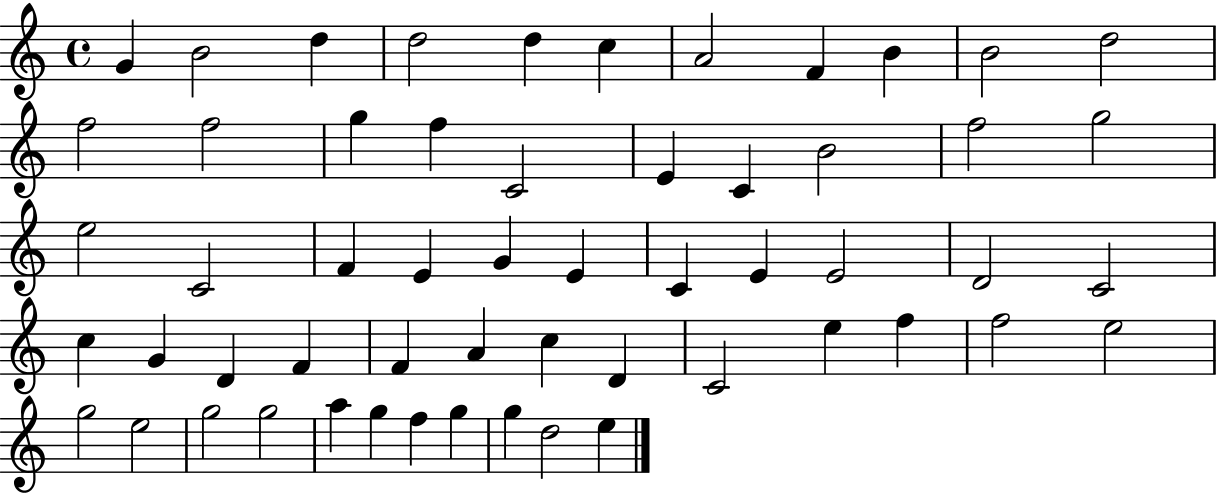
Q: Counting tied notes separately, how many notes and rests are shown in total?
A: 56